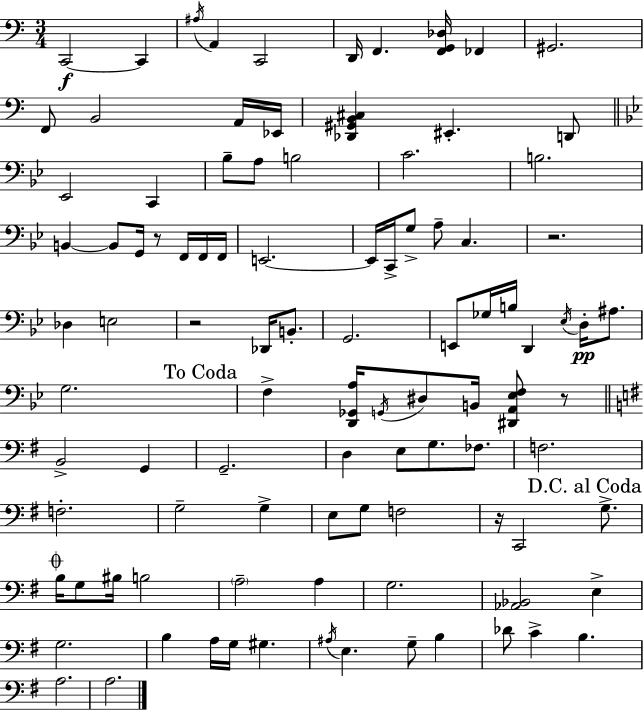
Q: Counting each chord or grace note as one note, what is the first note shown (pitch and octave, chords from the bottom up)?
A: C2